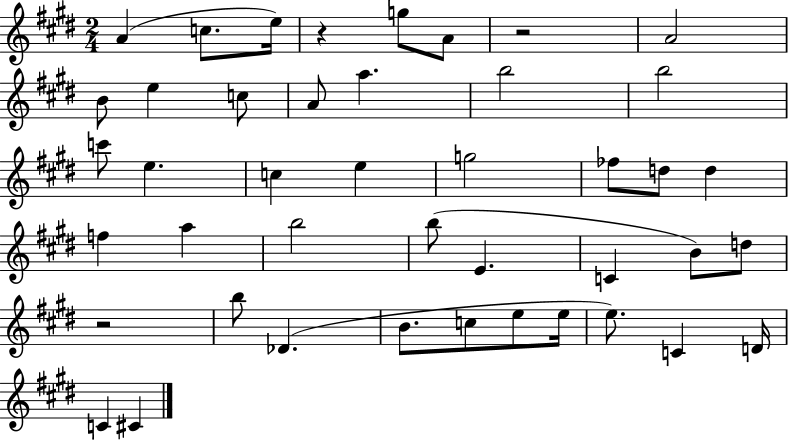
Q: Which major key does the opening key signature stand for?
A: E major